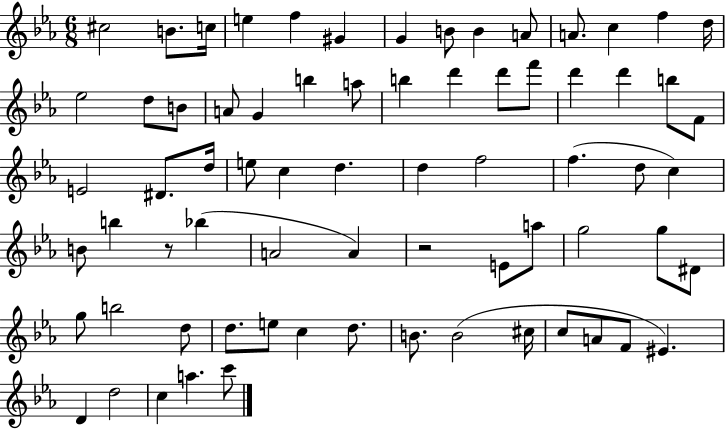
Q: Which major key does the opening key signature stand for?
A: Eb major